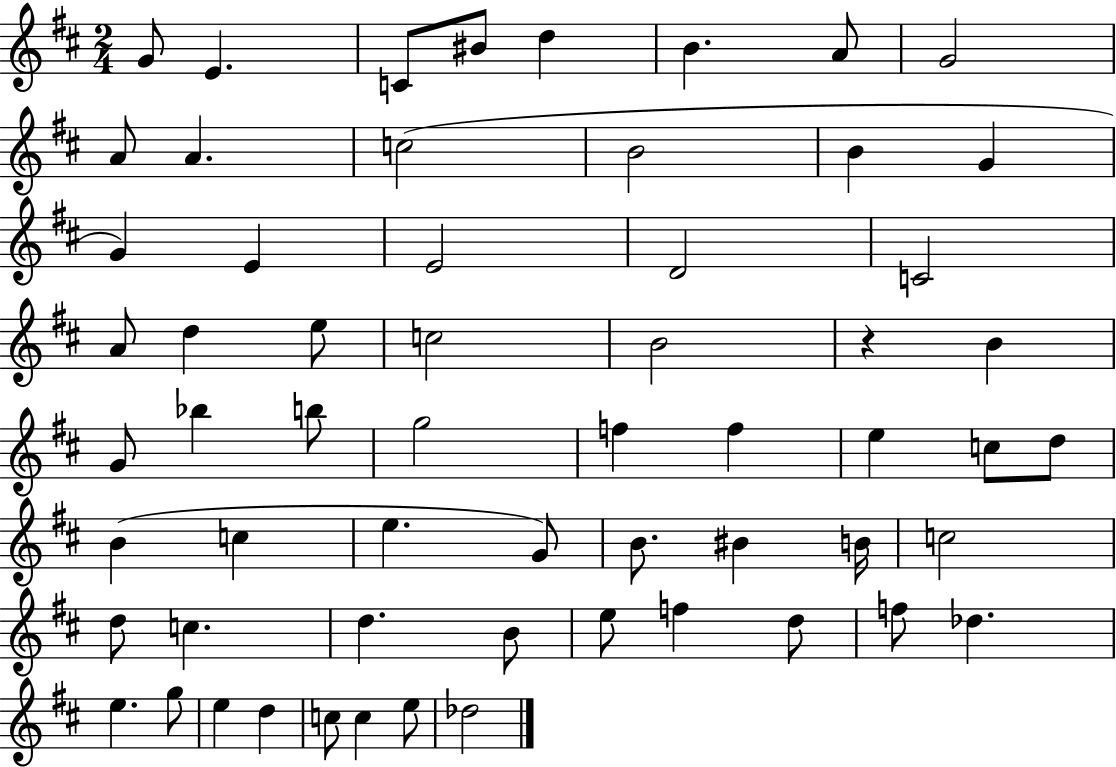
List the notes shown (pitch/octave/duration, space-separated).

G4/e E4/q. C4/e B#4/e D5/q B4/q. A4/e G4/h A4/e A4/q. C5/h B4/h B4/q G4/q G4/q E4/q E4/h D4/h C4/h A4/e D5/q E5/e C5/h B4/h R/q B4/q G4/e Bb5/q B5/e G5/h F5/q F5/q E5/q C5/e D5/e B4/q C5/q E5/q. G4/e B4/e. B#4/q B4/s C5/h D5/e C5/q. D5/q. B4/e E5/e F5/q D5/e F5/e Db5/q. E5/q. G5/e E5/q D5/q C5/e C5/q E5/e Db5/h